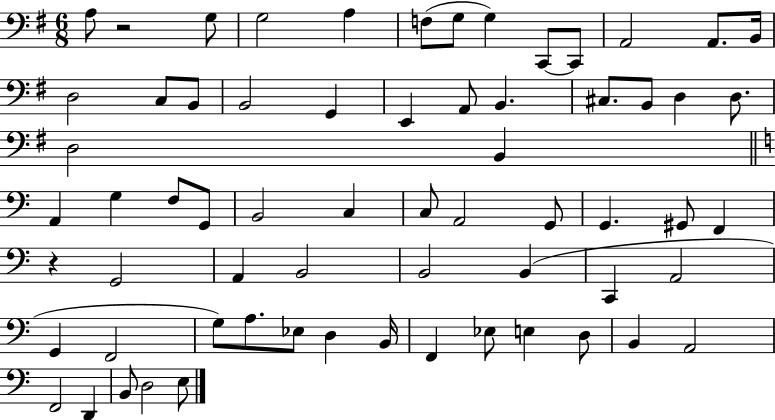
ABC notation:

X:1
T:
M:6/8
L:1/8
K:G clef=bass
A, z4 G, | G,4 A,2 | (=F, G, G,2) C,,- C,, | A,,4 A,,3/2 B,,/2 |
D,4 C, B,, | B,,4 G,,2 | E,,2 A,, B,,3 | ^C,3/2 B,, D,2 D,3/2 |
D,4 B,,2 ||
K:C clef=bass
A,,2 G,2 F, G,, | B,,4 C,2 | C, A,,4 G,, | G,,3 ^G,, F,,2 |
z2 G,,4 | A,,2 B,,4 | B,,4 (B,,2 | C,,2 A,,4 |
G,,2 F,,4 | G,) A,3/2 _E, D,2 B,,/2 | F,,2 _E, =E,2 D, | B,,2 A,,4 |
F,,4 D,,2 | B,, D,4 E, |]